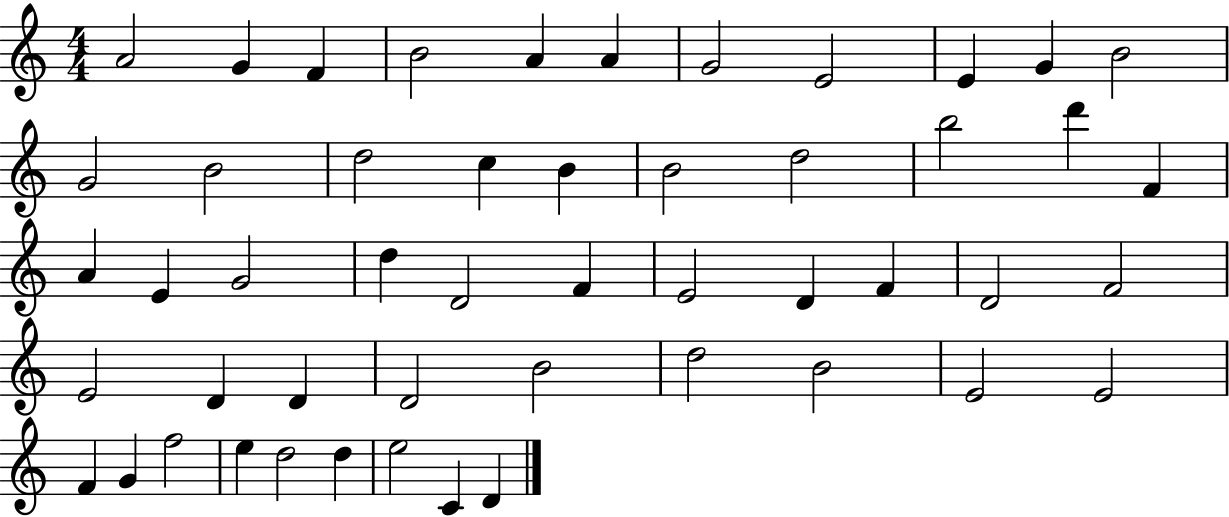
{
  \clef treble
  \numericTimeSignature
  \time 4/4
  \key c \major
  a'2 g'4 f'4 | b'2 a'4 a'4 | g'2 e'2 | e'4 g'4 b'2 | \break g'2 b'2 | d''2 c''4 b'4 | b'2 d''2 | b''2 d'''4 f'4 | \break a'4 e'4 g'2 | d''4 d'2 f'4 | e'2 d'4 f'4 | d'2 f'2 | \break e'2 d'4 d'4 | d'2 b'2 | d''2 b'2 | e'2 e'2 | \break f'4 g'4 f''2 | e''4 d''2 d''4 | e''2 c'4 d'4 | \bar "|."
}